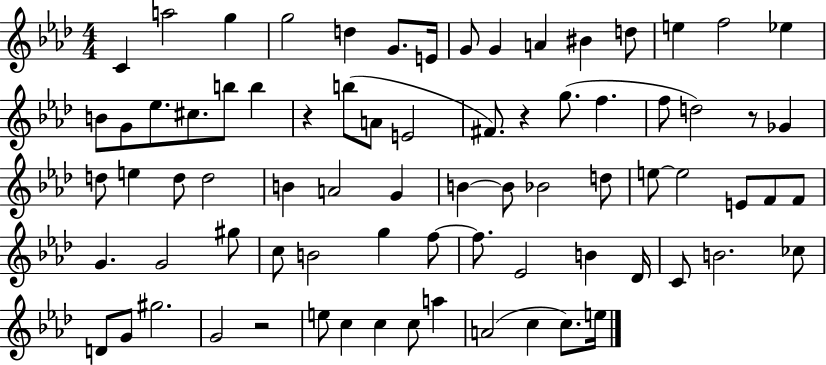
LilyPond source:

{
  \clef treble
  \numericTimeSignature
  \time 4/4
  \key aes \major
  c'4 a''2 g''4 | g''2 d''4 g'8. e'16 | g'8 g'4 a'4 bis'4 d''8 | e''4 f''2 ees''4 | \break b'8 g'8 ees''8. cis''8. b''8 b''4 | r4 b''8( a'8 e'2 | fis'8.) r4 g''8.( f''4. | f''8 d''2) r8 ges'4 | \break d''8 e''4 d''8 d''2 | b'4 a'2 g'4 | b'4~ b'8 bes'2 d''8 | e''8~ e''2 e'8 f'8 f'8 | \break g'4. g'2 gis''8 | c''8 b'2 g''4 f''8~ | f''8. ees'2 b'4 des'16 | c'8 b'2. ces''8 | \break d'8 g'8 gis''2. | g'2 r2 | e''8 c''4 c''4 c''8 a''4 | a'2( c''4 c''8.) e''16 | \break \bar "|."
}